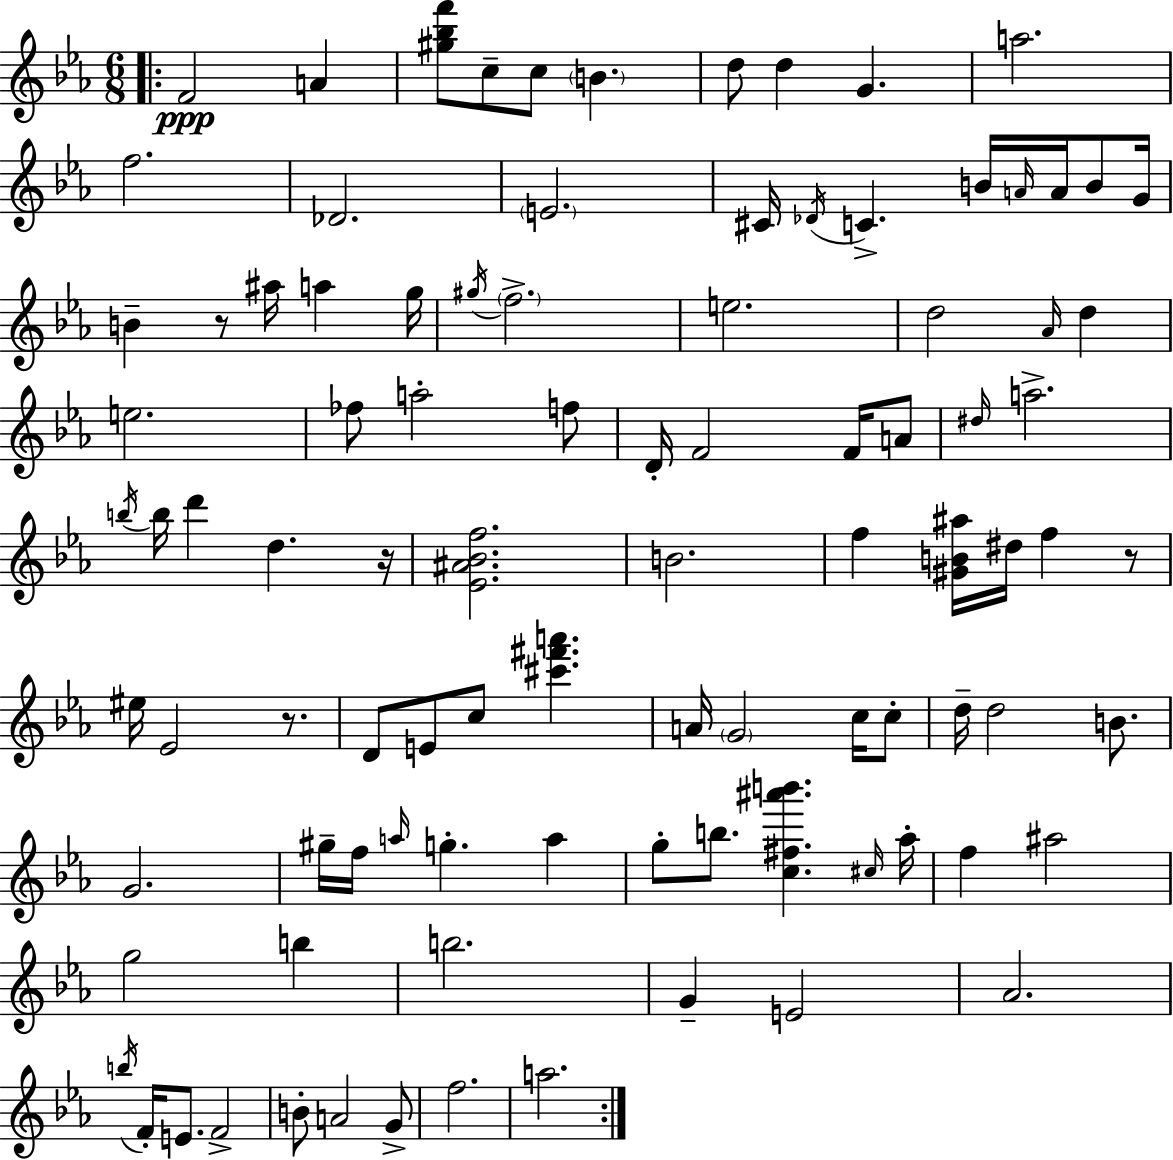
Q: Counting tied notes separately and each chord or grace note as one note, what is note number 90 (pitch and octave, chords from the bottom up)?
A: G4